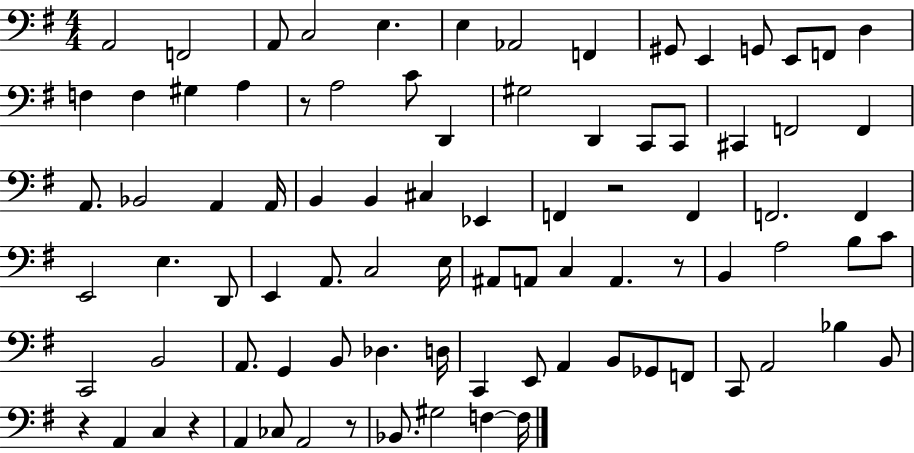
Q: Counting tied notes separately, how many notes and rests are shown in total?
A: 87